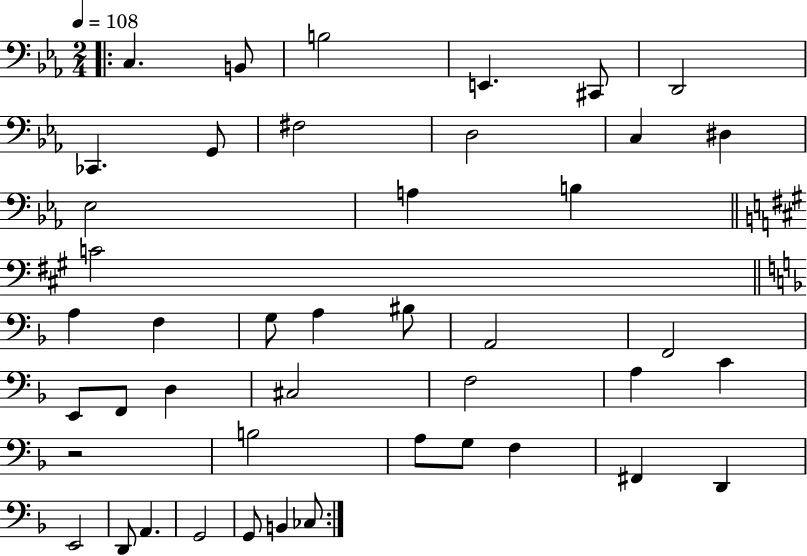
{
  \clef bass
  \numericTimeSignature
  \time 2/4
  \key ees \major
  \tempo 4 = 108
  \repeat volta 2 { \bar ".|:" c4. b,8 | b2 | e,4. cis,8 | d,2 | \break ces,4. g,8 | fis2 | d2 | c4 dis4 | \break ees2 | a4 b4 | \bar "||" \break \key a \major c'2 | \bar "||" \break \key f \major a4 f4 | g8 a4 bis8 | a,2 | f,2 | \break e,8 f,8 d4 | cis2 | f2 | a4 c'4 | \break r2 | b2 | a8 g8 f4 | fis,4 d,4 | \break e,2 | d,8 a,4. | g,2 | g,8 b,4 ces8 | \break }
}